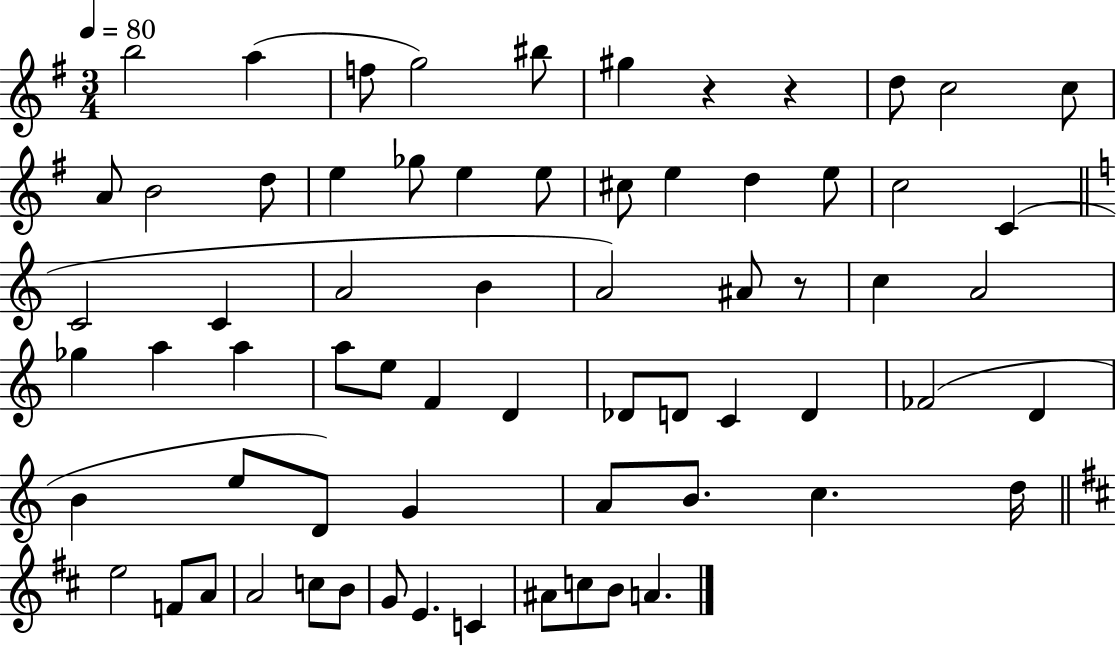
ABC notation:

X:1
T:
M:3/4
L:1/8
Q:1/4=80
K:G
b4 (a2 | =f g4) ^b | ^g2 z2 z2 | d c4 c |
A B4 d | e2 _g e2 e | ^c e2 d2 e | c4 (C2 ||
K:Am
C4 C2 | A4 B2 | A4) ^A z | c2 A4 |
_g2 a2 a2 | a e F2 D2 | _D =D C2 =D2 | (_F4 D2 |
B2 e D) G2 | A B3/2 c3 d/2 ||
K:D
e4 =F A | A4 =c B | G E3 =C2 | ^A =c B =A3 |]